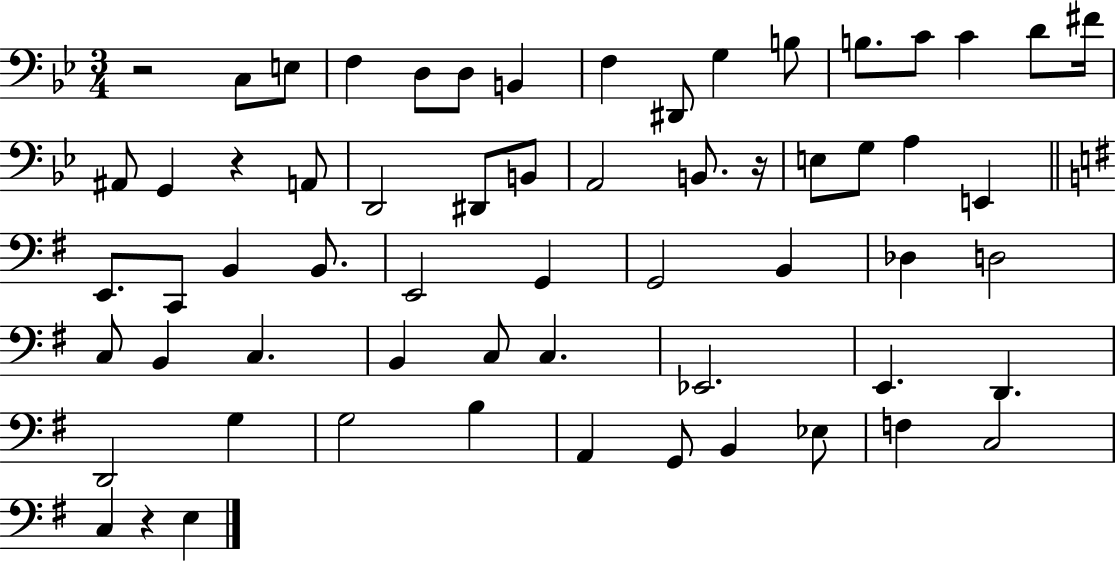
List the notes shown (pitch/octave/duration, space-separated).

R/h C3/e E3/e F3/q D3/e D3/e B2/q F3/q D#2/e G3/q B3/e B3/e. C4/e C4/q D4/e F#4/s A#2/e G2/q R/q A2/e D2/h D#2/e B2/e A2/h B2/e. R/s E3/e G3/e A3/q E2/q E2/e. C2/e B2/q B2/e. E2/h G2/q G2/h B2/q Db3/q D3/h C3/e B2/q C3/q. B2/q C3/e C3/q. Eb2/h. E2/q. D2/q. D2/h G3/q G3/h B3/q A2/q G2/e B2/q Eb3/e F3/q C3/h C3/q R/q E3/q